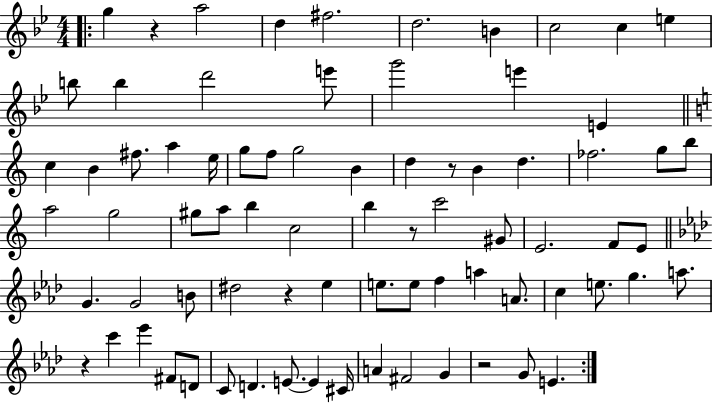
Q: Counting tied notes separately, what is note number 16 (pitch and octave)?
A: E4